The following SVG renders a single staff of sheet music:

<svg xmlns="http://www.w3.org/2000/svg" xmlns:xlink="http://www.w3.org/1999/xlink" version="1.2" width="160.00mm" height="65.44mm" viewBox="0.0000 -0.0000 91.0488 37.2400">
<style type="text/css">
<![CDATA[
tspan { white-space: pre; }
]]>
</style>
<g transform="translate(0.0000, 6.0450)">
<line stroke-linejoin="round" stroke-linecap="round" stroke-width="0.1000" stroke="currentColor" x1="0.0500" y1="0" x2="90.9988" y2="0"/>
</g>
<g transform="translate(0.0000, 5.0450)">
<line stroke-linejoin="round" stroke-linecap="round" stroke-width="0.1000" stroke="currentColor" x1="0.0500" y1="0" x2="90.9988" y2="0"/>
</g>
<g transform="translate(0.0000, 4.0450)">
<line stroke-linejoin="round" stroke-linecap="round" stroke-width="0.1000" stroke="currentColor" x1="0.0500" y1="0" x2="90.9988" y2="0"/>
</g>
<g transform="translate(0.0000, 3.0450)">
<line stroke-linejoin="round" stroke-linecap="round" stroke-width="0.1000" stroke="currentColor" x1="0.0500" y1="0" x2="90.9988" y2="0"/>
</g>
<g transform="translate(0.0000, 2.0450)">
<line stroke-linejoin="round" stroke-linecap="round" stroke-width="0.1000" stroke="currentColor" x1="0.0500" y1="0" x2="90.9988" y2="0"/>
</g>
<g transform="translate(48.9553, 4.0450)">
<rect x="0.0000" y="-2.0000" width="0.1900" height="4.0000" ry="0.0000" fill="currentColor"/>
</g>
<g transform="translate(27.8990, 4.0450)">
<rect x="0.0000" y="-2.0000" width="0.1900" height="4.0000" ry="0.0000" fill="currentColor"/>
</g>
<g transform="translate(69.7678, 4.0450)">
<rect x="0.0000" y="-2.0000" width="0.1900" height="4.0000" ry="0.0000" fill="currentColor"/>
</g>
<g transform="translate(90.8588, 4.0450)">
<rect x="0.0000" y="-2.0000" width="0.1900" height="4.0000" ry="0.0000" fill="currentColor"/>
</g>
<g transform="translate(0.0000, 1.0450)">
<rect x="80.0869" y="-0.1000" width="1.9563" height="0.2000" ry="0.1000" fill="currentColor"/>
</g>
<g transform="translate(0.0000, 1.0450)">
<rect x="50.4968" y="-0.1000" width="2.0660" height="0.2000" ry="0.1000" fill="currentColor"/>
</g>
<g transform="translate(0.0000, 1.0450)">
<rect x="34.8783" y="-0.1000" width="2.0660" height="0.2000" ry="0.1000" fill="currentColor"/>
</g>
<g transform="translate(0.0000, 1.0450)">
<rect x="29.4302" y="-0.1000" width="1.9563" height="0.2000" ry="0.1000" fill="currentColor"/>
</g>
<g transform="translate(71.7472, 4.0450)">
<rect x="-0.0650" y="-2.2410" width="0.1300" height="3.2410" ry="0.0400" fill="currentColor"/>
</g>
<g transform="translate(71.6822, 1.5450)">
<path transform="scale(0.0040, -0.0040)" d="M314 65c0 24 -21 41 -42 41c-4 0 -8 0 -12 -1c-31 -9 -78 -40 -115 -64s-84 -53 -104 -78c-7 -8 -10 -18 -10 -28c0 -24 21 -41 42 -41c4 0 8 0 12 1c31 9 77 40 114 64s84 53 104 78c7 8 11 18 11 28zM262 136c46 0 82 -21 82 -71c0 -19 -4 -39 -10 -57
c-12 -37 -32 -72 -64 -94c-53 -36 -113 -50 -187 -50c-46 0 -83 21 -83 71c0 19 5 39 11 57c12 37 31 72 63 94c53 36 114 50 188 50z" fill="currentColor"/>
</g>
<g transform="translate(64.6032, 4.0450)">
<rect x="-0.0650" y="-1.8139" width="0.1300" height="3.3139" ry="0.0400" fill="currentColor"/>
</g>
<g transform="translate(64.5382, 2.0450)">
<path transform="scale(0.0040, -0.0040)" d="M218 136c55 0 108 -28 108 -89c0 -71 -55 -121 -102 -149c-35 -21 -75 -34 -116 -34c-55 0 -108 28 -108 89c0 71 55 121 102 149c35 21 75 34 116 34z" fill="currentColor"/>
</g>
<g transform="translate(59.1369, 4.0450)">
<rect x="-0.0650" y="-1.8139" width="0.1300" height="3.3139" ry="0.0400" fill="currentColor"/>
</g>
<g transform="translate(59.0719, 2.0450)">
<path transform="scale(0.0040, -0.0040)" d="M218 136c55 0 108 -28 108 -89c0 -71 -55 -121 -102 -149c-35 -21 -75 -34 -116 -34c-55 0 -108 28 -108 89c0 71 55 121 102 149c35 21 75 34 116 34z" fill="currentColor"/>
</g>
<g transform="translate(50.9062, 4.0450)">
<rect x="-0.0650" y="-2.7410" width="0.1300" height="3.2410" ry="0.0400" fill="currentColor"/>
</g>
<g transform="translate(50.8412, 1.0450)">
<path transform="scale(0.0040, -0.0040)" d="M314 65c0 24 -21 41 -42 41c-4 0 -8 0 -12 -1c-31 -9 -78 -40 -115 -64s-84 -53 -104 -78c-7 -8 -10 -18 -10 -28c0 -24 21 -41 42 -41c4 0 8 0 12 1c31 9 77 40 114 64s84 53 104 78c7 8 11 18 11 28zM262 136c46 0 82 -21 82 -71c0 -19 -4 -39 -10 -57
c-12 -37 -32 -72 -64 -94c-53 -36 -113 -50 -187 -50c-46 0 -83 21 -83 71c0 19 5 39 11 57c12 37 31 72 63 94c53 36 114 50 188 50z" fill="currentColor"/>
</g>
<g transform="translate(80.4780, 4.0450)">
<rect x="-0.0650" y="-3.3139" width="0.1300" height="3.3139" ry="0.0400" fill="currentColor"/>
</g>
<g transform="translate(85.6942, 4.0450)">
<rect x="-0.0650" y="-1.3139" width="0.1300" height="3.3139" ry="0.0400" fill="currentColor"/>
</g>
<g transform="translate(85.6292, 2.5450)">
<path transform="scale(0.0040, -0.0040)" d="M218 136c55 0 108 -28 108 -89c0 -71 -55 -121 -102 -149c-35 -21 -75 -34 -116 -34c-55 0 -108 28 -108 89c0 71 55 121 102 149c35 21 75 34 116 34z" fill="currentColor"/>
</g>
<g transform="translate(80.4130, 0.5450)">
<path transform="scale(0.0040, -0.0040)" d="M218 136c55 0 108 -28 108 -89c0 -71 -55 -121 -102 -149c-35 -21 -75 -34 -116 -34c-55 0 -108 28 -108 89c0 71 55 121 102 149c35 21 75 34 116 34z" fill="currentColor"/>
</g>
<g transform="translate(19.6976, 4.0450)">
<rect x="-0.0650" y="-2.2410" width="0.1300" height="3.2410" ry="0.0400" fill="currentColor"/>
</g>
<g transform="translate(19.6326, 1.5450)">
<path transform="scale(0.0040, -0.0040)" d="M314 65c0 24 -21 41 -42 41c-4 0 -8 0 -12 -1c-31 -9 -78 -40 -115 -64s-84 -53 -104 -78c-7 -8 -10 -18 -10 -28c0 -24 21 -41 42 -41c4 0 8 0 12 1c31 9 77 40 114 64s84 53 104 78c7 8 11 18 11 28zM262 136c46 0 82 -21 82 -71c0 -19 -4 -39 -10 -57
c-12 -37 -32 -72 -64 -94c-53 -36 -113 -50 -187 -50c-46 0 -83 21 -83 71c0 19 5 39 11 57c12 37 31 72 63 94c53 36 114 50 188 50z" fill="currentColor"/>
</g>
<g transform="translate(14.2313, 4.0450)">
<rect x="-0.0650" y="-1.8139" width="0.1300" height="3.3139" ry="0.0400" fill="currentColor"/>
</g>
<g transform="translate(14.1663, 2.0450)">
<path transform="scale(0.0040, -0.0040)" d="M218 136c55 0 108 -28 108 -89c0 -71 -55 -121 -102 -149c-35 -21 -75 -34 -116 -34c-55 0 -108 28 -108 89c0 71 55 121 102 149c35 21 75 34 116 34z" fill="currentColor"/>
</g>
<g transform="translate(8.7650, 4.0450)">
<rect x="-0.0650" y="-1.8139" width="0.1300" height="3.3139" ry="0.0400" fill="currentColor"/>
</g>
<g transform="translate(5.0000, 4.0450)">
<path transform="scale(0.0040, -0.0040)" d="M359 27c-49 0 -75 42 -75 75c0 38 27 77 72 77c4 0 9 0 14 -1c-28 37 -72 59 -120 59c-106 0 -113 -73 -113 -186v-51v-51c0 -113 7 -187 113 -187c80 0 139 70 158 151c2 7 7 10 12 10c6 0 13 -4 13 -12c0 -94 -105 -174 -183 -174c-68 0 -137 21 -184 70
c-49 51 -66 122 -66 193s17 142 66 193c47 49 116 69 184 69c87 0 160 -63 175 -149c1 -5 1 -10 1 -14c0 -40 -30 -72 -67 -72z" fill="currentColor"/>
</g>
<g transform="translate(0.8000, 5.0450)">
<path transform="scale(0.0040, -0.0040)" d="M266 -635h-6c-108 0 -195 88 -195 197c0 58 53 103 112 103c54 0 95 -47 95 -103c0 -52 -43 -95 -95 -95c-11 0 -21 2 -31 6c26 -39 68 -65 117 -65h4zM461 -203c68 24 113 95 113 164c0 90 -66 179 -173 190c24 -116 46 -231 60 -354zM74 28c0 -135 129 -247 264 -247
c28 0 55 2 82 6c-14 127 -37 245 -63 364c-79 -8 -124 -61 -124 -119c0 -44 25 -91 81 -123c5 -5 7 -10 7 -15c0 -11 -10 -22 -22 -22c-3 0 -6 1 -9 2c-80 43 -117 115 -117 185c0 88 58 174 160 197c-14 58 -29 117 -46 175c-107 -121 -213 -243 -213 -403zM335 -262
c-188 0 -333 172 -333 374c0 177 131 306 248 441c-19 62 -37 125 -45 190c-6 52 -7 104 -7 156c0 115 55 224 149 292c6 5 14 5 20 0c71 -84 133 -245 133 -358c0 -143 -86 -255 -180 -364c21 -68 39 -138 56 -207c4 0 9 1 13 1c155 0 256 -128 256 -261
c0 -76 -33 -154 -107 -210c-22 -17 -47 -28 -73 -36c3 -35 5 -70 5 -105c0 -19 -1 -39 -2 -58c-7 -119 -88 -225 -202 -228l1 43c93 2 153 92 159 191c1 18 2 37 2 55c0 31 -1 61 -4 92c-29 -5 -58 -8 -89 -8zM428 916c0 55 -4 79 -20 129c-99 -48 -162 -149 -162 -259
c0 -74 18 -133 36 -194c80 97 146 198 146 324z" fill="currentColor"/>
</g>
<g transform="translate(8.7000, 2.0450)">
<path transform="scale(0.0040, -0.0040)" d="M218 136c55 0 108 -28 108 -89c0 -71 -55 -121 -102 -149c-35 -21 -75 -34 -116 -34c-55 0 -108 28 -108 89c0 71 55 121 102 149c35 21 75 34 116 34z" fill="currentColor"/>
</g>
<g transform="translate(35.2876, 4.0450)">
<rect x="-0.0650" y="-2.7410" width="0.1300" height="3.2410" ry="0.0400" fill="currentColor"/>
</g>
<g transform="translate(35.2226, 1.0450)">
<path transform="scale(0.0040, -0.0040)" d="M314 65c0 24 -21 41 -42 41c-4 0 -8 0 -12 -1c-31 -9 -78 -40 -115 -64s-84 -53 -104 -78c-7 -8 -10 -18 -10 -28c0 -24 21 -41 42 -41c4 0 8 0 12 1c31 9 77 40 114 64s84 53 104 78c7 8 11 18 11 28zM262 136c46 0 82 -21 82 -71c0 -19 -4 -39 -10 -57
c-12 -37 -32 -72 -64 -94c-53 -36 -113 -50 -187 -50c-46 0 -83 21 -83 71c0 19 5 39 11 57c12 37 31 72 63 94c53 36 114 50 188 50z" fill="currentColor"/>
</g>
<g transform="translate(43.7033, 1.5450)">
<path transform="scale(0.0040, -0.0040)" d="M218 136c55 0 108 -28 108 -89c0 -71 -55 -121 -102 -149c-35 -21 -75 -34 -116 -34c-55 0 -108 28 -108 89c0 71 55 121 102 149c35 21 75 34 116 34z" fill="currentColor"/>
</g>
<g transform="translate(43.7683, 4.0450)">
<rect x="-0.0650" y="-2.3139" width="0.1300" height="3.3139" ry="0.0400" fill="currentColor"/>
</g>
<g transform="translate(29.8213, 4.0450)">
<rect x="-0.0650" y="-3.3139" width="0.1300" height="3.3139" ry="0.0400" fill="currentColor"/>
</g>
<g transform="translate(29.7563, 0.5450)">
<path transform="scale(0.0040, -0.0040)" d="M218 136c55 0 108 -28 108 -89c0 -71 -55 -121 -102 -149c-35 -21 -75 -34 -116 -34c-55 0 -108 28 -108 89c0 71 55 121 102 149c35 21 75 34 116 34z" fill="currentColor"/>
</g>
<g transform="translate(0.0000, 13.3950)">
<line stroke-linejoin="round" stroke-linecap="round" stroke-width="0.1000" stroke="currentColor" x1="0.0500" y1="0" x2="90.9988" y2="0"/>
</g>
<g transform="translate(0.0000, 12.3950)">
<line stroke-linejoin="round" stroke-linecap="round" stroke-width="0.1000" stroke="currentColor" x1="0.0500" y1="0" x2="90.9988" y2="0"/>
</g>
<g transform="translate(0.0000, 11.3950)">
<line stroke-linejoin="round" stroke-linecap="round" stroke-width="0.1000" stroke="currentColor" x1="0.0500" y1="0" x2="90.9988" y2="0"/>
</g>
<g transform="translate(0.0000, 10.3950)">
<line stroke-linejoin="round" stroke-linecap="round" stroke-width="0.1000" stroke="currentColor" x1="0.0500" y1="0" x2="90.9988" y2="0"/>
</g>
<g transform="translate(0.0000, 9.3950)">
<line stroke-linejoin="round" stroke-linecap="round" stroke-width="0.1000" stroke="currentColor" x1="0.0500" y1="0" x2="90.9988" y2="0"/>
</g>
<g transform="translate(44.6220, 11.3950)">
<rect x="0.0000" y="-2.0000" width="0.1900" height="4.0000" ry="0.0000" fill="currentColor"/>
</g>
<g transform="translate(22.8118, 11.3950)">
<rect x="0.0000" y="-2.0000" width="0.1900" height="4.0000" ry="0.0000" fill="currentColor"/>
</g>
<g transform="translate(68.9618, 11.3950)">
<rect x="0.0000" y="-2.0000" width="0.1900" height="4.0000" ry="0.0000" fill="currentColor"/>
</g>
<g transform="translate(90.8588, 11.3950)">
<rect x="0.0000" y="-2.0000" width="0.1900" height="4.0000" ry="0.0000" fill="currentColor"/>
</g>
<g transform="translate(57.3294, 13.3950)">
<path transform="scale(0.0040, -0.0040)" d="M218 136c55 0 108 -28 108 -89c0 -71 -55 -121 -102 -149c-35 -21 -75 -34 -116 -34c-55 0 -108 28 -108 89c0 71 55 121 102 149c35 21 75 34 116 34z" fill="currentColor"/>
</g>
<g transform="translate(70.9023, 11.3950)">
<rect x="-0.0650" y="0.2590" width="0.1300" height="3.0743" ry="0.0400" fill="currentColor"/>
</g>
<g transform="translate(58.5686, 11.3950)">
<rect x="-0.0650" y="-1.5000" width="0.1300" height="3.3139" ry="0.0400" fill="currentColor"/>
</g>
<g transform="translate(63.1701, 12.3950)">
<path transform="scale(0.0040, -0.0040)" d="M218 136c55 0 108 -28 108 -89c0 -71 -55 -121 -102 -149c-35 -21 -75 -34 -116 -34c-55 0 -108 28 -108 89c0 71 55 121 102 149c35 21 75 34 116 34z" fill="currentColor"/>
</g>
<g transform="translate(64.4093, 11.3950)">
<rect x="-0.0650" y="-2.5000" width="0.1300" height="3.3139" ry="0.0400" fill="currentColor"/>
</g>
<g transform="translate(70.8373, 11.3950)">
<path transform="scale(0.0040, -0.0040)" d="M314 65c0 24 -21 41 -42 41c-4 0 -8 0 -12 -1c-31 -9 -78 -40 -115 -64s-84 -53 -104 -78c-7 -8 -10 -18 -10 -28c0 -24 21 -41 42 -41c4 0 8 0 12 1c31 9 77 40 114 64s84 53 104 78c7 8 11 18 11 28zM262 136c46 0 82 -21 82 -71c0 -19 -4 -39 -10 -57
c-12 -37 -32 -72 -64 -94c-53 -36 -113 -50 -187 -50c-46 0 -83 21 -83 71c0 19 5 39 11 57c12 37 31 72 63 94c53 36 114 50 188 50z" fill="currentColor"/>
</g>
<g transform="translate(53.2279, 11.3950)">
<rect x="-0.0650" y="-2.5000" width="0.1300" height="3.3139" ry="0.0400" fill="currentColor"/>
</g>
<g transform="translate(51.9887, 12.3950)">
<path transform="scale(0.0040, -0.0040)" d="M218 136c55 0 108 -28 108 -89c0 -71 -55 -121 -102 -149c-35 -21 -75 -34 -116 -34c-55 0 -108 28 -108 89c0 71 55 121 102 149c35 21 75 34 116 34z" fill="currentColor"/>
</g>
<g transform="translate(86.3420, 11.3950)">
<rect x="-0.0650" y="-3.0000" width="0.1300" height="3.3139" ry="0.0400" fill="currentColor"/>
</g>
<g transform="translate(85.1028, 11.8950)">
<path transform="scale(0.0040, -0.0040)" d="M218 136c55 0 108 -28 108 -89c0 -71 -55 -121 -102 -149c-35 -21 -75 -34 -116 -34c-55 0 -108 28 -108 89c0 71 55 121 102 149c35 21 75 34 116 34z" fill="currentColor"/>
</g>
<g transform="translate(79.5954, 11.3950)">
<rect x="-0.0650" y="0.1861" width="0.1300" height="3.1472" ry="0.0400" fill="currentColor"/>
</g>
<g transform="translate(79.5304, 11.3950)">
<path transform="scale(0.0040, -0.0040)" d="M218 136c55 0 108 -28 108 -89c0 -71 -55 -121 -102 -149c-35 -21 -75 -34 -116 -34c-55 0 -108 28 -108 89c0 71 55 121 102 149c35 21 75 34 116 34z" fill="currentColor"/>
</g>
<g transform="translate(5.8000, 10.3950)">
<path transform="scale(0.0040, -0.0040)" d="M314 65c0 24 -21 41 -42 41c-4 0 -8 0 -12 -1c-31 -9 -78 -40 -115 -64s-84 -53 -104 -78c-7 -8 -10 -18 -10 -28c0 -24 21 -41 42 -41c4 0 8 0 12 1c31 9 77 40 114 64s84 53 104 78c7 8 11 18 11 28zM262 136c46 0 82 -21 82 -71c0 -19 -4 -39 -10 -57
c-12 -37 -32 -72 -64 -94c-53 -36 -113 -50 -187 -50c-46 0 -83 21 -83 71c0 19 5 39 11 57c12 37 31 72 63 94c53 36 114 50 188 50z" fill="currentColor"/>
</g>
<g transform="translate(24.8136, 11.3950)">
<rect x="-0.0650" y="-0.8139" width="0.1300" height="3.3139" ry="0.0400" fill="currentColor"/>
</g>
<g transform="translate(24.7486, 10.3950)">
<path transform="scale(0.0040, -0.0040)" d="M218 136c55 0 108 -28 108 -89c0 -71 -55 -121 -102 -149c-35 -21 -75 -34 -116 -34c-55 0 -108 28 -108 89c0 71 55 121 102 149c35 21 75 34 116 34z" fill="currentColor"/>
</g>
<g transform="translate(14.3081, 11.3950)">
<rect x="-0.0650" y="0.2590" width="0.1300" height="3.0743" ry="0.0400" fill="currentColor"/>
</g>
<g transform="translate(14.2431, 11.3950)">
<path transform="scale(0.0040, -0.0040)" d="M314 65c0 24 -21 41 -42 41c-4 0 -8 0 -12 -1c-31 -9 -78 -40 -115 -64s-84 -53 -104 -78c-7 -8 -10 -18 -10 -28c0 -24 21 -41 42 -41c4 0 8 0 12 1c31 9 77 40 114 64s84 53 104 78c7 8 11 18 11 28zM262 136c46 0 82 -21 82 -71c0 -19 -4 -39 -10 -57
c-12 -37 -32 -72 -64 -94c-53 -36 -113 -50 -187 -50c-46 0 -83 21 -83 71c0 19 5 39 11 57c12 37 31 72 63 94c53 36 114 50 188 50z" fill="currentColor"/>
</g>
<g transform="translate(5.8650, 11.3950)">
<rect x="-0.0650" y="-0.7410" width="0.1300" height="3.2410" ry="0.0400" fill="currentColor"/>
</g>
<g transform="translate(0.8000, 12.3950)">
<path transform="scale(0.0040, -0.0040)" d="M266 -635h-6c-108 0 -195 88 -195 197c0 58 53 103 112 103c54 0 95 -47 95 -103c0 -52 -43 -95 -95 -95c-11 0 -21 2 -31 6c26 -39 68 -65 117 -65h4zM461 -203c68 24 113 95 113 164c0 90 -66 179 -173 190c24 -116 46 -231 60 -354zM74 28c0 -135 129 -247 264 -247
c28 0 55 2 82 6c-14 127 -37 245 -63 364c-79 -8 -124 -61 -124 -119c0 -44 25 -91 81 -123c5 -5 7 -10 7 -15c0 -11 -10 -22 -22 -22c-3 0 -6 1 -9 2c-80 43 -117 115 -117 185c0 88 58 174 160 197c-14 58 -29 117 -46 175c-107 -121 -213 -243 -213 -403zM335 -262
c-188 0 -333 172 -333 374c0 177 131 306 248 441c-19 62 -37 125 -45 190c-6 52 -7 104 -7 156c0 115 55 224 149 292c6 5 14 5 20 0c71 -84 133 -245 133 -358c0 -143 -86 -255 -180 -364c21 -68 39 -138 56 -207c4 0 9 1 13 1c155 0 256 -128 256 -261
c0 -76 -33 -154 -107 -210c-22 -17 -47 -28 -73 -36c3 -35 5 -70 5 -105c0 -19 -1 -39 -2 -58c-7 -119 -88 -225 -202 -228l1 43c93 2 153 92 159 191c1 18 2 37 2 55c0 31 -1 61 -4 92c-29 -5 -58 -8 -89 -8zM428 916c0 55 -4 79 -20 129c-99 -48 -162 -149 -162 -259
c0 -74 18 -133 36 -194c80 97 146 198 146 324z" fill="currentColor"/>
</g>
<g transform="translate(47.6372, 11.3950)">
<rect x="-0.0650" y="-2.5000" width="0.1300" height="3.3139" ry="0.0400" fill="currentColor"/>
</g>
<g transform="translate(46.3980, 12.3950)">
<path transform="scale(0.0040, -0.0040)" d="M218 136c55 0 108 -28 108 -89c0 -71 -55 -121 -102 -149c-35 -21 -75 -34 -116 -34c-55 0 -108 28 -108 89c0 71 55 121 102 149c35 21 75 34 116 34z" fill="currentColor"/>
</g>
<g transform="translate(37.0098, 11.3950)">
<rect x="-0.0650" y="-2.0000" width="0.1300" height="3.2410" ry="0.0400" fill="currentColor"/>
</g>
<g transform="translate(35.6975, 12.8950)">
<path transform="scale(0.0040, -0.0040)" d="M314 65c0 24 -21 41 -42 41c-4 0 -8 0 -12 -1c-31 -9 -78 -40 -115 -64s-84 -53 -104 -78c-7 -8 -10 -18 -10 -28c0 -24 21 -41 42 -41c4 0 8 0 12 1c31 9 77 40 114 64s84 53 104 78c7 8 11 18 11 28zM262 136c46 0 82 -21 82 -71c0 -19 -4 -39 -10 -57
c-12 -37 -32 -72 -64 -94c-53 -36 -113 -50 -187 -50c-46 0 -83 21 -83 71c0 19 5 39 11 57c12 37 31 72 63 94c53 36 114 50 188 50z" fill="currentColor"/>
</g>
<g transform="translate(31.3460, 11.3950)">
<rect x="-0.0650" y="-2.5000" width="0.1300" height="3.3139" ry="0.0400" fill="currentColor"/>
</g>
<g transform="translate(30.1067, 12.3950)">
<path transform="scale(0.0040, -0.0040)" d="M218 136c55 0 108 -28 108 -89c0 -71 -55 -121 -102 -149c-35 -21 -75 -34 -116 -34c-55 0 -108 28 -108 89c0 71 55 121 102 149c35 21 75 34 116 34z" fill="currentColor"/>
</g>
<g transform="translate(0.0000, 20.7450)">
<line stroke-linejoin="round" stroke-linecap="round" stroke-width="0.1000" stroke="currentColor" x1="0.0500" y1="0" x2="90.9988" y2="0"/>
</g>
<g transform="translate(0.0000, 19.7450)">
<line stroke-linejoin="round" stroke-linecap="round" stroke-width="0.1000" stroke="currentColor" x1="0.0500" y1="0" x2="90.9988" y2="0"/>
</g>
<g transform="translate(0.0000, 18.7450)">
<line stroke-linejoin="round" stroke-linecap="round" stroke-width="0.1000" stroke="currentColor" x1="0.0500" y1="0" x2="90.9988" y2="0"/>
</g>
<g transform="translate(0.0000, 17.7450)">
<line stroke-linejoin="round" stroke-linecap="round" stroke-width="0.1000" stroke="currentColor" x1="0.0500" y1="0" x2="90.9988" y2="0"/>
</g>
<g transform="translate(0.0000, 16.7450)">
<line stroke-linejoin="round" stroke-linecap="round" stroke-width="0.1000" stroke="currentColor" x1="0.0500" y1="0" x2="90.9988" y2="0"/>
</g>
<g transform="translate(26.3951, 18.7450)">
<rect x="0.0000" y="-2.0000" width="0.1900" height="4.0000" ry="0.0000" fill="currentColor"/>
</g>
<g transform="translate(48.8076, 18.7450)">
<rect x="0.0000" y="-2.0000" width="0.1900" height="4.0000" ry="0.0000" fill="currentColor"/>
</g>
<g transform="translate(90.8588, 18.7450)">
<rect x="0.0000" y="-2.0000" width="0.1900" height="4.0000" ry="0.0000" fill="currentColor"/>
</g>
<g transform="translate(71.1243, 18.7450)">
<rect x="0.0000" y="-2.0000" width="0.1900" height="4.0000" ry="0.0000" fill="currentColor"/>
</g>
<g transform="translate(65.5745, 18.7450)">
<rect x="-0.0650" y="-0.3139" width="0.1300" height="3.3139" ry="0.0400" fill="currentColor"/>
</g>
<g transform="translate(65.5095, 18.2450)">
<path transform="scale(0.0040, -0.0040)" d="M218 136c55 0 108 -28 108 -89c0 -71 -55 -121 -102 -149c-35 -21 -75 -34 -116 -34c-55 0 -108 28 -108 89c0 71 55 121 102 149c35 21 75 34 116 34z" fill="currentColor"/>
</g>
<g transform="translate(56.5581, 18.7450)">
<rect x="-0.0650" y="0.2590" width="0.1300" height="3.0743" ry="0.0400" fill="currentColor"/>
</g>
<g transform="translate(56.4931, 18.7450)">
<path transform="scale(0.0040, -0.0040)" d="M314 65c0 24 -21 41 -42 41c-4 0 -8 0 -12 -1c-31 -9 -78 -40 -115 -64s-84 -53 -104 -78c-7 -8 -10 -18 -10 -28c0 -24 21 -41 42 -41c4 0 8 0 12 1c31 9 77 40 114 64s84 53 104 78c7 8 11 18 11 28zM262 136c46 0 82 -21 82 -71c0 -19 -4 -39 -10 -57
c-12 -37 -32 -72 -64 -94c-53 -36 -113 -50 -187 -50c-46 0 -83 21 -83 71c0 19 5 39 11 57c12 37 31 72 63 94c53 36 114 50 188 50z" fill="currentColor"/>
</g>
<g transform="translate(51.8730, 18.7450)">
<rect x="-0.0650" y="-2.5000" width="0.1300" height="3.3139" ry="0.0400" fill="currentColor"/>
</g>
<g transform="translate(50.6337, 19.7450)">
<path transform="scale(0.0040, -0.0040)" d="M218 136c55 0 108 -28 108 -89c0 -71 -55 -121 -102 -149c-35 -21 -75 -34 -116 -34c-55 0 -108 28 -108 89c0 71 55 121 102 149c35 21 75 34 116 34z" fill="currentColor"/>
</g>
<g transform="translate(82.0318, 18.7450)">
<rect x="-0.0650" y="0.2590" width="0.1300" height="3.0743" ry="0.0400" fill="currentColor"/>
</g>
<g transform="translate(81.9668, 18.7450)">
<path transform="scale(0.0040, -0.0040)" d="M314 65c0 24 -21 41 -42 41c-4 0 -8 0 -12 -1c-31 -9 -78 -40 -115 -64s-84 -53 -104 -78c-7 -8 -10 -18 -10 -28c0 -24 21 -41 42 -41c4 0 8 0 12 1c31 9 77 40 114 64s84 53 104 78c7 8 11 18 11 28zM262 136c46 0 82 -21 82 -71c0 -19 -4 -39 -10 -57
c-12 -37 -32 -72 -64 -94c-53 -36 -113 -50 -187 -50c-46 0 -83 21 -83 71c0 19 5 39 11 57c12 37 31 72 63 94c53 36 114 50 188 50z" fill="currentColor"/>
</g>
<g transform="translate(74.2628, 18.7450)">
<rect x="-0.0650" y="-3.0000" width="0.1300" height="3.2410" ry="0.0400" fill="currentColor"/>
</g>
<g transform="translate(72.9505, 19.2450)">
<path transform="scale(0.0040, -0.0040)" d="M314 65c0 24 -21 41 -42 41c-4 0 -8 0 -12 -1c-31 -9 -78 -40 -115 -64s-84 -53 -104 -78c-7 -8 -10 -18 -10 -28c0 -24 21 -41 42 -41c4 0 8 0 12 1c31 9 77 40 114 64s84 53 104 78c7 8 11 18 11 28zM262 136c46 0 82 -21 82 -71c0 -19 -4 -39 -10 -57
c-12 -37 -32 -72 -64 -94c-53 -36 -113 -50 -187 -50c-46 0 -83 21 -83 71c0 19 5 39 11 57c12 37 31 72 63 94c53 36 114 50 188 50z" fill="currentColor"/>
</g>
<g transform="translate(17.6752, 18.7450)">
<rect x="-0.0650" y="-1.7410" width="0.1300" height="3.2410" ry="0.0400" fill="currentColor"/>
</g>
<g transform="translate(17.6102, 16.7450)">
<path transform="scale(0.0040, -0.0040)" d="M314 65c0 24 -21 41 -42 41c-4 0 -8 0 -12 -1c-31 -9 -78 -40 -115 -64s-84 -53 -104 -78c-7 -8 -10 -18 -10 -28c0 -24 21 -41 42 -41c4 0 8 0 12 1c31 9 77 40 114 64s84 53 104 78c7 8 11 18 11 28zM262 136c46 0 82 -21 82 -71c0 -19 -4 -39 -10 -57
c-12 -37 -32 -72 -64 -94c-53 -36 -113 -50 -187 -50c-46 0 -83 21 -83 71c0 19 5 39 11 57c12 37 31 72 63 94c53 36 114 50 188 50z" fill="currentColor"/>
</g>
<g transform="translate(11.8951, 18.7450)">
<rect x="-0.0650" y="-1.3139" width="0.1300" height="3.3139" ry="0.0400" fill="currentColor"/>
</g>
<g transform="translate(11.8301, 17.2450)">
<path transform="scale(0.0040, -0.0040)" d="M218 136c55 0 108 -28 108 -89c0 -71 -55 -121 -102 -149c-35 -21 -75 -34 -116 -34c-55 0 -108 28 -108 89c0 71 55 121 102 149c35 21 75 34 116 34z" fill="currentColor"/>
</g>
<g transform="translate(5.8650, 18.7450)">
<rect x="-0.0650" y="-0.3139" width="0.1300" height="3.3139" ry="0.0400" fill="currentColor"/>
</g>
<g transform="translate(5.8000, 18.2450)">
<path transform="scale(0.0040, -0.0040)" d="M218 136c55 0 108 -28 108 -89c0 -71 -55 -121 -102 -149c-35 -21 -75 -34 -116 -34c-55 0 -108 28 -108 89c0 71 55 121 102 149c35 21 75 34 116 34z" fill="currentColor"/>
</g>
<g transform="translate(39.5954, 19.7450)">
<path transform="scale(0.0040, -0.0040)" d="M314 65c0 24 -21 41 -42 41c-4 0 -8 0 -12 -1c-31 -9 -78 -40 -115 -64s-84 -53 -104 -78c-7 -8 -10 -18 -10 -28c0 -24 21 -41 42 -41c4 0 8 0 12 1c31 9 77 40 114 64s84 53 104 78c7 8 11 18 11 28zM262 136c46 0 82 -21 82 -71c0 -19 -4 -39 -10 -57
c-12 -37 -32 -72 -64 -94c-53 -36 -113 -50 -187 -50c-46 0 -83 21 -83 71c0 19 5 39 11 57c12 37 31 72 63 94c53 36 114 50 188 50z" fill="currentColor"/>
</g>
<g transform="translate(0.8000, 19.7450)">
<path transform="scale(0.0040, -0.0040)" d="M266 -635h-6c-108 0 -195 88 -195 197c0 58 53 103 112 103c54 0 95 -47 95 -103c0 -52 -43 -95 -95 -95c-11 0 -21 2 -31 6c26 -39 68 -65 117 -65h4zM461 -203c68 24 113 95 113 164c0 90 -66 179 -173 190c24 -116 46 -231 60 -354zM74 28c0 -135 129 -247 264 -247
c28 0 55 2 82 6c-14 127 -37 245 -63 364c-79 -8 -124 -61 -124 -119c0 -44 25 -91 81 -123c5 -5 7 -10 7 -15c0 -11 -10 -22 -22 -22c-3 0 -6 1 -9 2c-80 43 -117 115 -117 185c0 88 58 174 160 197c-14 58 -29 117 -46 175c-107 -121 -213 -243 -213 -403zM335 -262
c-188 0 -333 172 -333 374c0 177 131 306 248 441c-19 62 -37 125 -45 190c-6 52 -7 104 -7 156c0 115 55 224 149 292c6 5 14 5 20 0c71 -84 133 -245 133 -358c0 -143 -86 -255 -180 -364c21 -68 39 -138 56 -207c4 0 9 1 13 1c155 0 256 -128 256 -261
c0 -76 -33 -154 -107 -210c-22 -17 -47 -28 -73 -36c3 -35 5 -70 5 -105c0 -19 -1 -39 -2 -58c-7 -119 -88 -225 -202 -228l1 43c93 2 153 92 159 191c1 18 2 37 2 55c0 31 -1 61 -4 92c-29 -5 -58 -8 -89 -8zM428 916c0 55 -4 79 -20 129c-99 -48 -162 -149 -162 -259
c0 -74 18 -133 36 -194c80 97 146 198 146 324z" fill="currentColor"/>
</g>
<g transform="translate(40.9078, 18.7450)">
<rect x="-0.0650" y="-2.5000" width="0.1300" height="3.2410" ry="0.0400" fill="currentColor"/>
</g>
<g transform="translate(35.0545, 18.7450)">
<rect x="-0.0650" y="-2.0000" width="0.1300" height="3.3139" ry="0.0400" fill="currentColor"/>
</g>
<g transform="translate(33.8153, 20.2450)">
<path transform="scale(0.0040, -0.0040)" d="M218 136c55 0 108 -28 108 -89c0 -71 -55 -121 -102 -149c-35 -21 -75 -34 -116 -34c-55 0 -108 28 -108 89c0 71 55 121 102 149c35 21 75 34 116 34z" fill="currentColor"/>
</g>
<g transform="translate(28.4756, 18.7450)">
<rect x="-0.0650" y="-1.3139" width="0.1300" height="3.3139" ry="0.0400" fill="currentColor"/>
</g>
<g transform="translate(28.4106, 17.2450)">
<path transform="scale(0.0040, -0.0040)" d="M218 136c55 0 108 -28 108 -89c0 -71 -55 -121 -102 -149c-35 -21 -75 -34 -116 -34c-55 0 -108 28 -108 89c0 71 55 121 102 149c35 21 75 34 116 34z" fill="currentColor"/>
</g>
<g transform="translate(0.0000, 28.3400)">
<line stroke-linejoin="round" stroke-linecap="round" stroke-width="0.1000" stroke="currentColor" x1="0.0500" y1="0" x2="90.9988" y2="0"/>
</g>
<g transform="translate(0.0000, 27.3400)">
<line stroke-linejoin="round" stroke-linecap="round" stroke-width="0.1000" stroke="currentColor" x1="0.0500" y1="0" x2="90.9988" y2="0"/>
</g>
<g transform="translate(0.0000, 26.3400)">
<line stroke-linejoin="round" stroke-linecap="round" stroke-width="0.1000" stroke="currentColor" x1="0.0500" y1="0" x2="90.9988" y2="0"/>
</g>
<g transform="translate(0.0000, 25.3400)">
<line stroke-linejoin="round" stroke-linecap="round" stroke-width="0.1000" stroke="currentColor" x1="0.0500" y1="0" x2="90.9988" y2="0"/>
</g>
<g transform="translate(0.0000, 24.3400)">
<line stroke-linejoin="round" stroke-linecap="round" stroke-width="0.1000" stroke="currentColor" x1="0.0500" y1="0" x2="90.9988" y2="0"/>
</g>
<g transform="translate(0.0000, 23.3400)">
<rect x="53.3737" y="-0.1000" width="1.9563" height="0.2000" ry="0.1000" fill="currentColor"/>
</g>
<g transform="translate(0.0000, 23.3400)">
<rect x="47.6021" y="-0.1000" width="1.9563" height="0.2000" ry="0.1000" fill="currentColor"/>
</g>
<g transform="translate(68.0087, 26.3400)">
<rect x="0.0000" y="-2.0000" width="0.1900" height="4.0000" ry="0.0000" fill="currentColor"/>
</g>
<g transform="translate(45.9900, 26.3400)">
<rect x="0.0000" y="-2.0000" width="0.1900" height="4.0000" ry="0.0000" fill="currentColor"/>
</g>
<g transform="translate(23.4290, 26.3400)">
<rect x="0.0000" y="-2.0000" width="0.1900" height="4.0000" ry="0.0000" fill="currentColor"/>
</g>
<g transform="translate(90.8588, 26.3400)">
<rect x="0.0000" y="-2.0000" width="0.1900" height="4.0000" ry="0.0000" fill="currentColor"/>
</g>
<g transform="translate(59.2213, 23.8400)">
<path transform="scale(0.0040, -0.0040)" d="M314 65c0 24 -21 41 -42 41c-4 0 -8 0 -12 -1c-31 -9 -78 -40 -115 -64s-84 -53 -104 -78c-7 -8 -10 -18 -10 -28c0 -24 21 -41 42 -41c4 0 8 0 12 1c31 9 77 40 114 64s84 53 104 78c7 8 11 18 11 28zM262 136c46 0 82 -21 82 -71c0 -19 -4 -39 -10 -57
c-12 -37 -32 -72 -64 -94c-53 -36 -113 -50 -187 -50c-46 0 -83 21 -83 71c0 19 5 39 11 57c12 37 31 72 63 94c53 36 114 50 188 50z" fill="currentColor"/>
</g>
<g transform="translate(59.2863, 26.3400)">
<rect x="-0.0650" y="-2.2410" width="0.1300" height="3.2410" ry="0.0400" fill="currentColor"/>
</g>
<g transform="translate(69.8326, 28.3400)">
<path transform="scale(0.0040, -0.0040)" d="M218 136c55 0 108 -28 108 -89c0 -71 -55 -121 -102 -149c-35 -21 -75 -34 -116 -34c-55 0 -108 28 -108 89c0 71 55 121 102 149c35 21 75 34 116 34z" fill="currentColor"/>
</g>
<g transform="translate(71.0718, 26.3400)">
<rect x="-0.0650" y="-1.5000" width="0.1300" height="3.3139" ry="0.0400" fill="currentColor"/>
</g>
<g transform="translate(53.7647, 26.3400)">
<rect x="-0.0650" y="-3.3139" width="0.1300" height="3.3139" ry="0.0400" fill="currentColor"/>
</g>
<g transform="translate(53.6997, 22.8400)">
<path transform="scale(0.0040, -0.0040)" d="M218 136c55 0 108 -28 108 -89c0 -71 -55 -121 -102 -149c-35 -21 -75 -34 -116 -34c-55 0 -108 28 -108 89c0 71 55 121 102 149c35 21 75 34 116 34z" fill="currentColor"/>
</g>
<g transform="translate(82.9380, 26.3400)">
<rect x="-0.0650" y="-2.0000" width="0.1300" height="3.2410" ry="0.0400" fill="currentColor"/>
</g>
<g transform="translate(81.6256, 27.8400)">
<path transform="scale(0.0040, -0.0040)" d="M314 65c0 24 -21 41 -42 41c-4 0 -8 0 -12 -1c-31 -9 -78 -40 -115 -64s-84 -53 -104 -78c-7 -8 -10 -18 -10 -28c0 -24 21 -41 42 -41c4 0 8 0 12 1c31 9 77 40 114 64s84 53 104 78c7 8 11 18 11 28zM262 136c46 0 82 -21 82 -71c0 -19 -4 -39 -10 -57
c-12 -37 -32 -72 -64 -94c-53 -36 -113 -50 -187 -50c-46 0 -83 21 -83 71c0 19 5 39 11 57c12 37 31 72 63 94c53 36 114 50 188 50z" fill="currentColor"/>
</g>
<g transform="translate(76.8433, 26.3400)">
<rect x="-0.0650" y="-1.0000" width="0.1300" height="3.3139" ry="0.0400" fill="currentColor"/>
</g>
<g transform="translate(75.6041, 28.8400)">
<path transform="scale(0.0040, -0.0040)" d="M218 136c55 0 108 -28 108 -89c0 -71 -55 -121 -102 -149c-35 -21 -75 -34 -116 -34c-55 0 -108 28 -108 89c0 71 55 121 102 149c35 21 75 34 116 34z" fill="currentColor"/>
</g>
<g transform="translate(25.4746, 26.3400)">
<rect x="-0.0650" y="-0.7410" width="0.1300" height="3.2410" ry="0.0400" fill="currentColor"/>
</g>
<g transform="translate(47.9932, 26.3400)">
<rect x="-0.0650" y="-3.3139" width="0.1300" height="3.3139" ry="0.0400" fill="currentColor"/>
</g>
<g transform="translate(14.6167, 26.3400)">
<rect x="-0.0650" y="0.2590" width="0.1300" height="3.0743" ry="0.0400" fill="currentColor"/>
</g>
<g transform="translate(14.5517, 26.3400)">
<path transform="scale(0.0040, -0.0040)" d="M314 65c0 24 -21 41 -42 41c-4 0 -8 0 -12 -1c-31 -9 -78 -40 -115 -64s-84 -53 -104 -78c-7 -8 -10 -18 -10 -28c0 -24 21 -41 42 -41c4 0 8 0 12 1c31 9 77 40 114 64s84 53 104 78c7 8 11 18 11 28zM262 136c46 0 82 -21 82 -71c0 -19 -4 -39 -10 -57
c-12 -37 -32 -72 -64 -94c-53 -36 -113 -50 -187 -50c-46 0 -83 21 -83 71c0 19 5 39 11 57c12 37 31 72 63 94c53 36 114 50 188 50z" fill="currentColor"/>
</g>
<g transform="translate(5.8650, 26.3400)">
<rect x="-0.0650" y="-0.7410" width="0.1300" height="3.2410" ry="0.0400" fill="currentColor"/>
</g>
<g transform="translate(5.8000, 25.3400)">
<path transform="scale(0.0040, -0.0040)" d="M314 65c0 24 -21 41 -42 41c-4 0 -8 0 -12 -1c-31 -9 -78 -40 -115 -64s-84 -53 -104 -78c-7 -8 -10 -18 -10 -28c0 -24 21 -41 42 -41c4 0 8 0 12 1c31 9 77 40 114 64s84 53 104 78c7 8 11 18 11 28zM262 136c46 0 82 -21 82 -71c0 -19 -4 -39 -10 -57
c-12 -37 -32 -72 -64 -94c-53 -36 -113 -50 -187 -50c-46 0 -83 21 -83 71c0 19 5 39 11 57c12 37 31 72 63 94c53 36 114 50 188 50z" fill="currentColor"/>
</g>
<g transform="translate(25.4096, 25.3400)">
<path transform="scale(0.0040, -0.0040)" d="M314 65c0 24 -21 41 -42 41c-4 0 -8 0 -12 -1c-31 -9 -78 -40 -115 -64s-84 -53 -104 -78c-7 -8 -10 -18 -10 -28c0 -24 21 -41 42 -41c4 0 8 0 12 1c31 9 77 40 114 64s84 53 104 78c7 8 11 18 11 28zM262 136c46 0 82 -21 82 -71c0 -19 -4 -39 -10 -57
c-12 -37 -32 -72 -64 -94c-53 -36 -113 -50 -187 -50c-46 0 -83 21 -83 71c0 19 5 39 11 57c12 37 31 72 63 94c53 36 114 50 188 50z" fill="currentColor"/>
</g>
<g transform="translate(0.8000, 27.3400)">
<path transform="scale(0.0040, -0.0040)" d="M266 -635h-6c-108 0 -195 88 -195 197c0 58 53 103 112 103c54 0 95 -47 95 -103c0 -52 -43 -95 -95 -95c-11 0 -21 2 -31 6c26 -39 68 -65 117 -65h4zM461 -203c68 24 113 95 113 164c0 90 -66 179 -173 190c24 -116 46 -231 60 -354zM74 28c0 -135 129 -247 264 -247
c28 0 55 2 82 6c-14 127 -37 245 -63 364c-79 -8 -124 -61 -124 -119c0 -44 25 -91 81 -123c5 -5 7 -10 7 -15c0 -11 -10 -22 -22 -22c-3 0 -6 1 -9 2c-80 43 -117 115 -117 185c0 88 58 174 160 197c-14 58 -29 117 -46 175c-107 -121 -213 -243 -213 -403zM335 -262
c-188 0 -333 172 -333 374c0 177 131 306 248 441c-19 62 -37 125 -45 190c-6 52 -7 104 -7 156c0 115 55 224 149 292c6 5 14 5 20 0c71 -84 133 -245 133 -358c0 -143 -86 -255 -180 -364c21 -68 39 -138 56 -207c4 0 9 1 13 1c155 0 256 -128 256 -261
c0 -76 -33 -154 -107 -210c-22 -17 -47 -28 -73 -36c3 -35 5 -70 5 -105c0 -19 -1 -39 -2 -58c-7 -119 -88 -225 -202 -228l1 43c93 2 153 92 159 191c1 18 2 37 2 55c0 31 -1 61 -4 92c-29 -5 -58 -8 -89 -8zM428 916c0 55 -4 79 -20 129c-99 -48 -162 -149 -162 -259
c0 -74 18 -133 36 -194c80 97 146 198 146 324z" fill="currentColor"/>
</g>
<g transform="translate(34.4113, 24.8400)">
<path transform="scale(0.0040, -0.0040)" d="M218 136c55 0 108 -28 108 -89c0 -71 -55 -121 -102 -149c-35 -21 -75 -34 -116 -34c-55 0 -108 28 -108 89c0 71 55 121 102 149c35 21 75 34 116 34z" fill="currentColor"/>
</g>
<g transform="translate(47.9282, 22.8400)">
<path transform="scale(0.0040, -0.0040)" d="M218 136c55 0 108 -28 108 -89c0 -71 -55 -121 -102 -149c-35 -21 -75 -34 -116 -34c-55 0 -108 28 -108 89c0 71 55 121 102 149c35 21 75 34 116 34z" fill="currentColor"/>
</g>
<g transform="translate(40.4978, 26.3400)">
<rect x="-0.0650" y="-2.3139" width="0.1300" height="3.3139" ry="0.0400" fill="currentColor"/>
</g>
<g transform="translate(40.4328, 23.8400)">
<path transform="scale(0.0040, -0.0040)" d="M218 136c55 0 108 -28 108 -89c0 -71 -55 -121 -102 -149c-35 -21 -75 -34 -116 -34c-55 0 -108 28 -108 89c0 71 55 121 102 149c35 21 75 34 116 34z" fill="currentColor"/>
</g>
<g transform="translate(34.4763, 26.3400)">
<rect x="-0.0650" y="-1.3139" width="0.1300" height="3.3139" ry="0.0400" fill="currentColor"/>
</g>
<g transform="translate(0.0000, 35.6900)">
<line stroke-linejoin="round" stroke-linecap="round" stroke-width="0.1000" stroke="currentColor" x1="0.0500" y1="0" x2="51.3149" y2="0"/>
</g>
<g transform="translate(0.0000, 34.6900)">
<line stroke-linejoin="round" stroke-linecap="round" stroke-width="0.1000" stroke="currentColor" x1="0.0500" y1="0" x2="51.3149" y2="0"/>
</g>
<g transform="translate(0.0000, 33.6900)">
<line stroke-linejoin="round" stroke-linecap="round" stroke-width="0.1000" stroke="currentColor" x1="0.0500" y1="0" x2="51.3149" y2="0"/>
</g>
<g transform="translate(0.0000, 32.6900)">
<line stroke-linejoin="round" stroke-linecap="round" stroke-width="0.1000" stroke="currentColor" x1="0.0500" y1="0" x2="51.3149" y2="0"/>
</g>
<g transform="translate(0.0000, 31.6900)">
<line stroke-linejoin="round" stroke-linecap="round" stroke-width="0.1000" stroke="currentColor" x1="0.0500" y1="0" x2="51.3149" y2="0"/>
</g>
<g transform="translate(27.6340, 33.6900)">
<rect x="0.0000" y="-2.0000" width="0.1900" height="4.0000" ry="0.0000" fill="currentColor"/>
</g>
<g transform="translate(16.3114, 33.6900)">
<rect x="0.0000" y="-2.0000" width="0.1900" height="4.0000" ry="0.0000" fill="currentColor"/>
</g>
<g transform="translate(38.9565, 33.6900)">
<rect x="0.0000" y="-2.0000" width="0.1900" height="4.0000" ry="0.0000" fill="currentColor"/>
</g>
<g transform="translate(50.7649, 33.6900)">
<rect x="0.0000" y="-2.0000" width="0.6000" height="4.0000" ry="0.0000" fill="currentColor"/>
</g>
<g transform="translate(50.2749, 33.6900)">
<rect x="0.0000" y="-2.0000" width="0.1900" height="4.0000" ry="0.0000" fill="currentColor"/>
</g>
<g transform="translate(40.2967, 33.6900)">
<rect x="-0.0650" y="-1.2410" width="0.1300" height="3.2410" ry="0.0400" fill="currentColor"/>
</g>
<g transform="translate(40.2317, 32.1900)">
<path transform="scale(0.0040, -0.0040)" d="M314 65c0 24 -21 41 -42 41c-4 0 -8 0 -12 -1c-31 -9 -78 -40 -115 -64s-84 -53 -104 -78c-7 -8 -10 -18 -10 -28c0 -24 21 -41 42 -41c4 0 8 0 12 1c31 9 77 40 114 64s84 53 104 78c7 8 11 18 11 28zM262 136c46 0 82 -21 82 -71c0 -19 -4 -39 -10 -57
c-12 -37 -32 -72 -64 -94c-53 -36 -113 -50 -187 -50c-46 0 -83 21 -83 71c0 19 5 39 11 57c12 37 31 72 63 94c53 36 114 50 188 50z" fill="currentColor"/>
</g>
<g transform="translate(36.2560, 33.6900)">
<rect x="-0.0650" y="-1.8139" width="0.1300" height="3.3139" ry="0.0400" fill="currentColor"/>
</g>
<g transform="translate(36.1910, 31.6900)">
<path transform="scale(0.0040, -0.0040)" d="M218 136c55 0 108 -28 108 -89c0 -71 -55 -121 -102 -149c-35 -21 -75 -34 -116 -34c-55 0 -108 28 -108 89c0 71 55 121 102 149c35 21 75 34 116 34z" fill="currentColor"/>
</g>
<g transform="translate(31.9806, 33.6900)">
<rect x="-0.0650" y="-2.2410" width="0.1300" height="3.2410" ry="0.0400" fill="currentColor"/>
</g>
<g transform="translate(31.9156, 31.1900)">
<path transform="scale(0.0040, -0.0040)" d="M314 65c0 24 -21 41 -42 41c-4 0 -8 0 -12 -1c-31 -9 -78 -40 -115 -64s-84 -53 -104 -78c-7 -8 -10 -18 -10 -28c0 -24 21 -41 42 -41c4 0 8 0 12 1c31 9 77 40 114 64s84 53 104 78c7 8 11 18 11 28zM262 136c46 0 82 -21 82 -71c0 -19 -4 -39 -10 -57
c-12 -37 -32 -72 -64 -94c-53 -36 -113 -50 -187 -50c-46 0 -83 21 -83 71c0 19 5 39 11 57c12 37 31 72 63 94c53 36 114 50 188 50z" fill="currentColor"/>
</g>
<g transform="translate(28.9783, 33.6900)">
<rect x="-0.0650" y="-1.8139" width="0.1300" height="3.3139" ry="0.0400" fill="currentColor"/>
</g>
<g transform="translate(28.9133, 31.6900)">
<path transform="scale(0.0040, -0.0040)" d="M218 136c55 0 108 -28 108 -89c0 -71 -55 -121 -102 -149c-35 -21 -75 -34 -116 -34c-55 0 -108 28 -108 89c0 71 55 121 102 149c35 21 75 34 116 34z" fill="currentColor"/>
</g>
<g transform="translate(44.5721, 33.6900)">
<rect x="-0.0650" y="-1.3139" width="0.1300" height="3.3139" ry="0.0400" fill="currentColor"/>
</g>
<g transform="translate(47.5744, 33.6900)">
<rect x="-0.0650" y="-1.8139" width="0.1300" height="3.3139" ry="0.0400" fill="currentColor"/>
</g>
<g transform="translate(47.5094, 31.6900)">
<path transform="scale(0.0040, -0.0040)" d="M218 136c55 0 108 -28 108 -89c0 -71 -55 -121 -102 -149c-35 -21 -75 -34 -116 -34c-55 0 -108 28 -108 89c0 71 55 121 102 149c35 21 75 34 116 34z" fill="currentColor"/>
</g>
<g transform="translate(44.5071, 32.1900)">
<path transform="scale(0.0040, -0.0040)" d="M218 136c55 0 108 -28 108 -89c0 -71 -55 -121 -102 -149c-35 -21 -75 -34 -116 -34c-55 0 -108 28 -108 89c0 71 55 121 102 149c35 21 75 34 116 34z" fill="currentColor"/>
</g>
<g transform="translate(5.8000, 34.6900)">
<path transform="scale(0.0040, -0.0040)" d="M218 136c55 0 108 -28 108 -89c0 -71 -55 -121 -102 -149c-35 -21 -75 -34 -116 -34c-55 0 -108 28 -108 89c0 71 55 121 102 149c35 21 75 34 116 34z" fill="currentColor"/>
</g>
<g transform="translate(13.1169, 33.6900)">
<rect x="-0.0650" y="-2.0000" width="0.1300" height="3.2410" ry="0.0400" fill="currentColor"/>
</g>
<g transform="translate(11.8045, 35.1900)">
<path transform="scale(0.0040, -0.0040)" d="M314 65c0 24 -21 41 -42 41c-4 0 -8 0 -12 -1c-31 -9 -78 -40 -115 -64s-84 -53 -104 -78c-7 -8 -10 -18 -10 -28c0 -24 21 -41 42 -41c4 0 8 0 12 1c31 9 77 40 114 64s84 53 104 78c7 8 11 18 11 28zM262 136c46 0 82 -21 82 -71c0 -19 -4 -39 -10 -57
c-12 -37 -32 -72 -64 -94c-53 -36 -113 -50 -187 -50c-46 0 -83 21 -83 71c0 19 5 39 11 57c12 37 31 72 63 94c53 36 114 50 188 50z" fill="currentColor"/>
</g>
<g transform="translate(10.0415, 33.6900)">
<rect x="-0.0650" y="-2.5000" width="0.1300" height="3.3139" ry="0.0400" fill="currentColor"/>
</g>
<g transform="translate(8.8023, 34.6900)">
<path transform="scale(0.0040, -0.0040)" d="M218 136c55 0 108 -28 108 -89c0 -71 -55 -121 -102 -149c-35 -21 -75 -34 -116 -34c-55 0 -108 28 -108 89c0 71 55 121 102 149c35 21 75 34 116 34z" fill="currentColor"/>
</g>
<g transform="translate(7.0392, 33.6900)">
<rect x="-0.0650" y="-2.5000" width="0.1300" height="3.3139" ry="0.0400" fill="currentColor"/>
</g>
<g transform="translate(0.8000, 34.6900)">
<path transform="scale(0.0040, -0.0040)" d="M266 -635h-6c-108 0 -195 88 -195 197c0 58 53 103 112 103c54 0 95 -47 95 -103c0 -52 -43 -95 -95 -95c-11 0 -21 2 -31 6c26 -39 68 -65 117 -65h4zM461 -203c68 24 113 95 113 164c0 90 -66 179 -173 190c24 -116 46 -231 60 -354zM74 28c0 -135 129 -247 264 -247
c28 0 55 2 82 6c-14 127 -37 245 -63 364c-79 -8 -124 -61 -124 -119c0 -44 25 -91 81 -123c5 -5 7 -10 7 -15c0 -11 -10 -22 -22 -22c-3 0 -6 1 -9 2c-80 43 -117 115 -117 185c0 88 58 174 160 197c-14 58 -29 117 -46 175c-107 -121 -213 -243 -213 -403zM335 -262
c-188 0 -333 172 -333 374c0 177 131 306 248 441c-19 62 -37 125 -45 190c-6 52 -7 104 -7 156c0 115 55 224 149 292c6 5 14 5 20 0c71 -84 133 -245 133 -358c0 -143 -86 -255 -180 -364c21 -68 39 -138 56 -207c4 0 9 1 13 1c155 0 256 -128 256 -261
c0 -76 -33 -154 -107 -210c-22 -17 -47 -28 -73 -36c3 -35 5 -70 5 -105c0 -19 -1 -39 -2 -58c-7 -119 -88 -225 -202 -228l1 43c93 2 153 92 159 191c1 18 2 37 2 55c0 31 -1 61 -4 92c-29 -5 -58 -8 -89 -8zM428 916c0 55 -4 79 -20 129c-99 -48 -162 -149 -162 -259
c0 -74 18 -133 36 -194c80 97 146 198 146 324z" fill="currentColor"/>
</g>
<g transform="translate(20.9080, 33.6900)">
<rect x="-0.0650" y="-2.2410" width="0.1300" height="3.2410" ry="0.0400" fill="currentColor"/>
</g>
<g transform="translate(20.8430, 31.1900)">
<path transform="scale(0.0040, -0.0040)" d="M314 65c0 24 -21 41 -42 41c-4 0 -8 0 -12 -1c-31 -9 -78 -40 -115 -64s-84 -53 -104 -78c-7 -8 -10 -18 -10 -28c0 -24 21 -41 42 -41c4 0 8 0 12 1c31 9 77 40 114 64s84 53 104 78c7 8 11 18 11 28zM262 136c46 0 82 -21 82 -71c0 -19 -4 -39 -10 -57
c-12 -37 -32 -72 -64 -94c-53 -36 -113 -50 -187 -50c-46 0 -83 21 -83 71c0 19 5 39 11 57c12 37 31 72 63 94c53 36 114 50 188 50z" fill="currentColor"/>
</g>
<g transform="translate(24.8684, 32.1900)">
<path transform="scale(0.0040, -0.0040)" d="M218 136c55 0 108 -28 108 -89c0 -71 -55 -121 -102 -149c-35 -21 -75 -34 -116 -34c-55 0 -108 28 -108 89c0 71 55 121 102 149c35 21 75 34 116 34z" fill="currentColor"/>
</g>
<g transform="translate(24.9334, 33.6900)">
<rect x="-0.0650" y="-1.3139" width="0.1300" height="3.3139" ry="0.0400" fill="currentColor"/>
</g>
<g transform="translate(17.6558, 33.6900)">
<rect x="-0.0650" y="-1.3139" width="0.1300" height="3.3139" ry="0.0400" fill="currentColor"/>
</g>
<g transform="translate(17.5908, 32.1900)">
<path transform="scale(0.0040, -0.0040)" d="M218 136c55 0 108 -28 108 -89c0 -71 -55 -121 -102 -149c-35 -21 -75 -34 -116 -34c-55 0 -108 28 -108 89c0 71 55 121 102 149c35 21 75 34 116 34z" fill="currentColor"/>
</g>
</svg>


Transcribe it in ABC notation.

X:1
T:
M:C
L:1/8
K:C
f2 f2 g4 | b2 a4 g2 | a4 f2 f2 | g4 b2 e2 |
d4 B4 | d2 G2 F4 | G2 G2 E2 G2 | B4 B2 A2 |
c2 e2 f4 | e2 F2 G4 | G2 B4 c2 | A4 B4 |
d4 B4 | d4 e2 g2 | b2 b2 g4 | E2 D2 F4 |
G2 G2 F4 | e2 g4 e2 | f2 g4 f2 | e4 e2 f2 |]